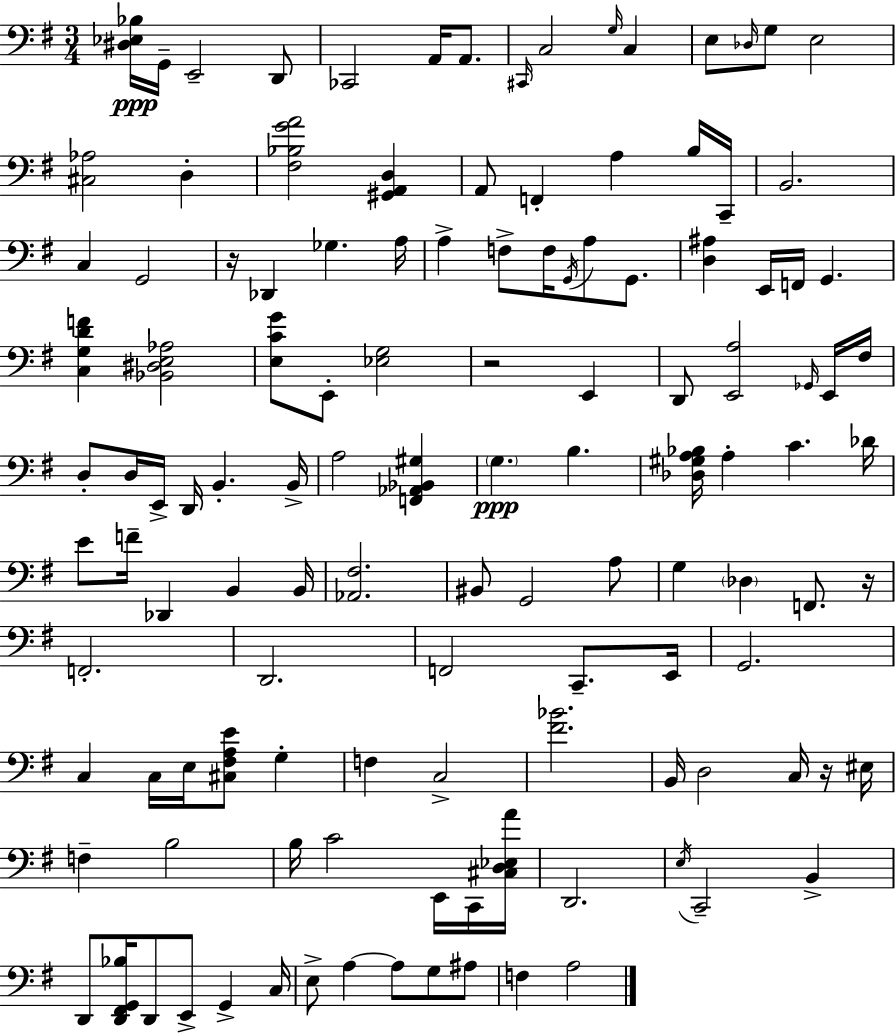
{
  \clef bass
  \numericTimeSignature
  \time 3/4
  \key g \major
  <dis ees bes>16\ppp g,16-- e,2-- d,8 | ces,2 a,16 a,8. | \grace { cis,16 } c2 \grace { g16 } c4 | e8 \grace { des16 } g8 e2 | \break <cis aes>2 d4-. | <fis bes g' a'>2 <gis, a, d>4 | a,8 f,4-. a4 b16 c,16-- | b,2. | \break c4 g,2 | r16 des,4 ges4. a16 | a4-> f8-> f16 \acciaccatura { g,16 } a8 g,8. | <d ais>4 e,16 f,16 g,4. | \break <c g d' f'>4 <bes, dis e aes>2 | <e c' g'>8 e,8-. <ees g>2 | r2 e,4 | d,8 <e, a>2 \grace { ges,16 } e,16 fis16 | \break d8-. d16 e,16-> d,16 b,4.-. b,16-> | a2 <f, aes, bes, gis>4 | \parenthesize g4.\ppp b4. | <des gis a bes>16 a4-. c'4. des'16 | \break e'8 f'16-- des,4 b,4 b,16 | <aes, fis>2. | bis,8 g,2 a8 | g4 \parenthesize des4 f,8. r16 | \break f,2.-. | d,2. | f,2 c,8.-- e,16 | g,2. | \break c4 c16 e16 <cis fis a e'>8 g4-. | f4 c2-> | <fis' bes'>2. | b,16 d2 c16 r16 eis16 | \break f4-- b2 | b16 c'2 e,16 c,16 <cis d ees a'>16 | d,2. | \acciaccatura { e16 } c,2-- b,4-> | \break d,8 <d, fis, g, bes>16 d,8 e,8-> g,4-> c16 | e8-> a4~ a8 g8 ais8 | f4 a2 | \bar "|."
}